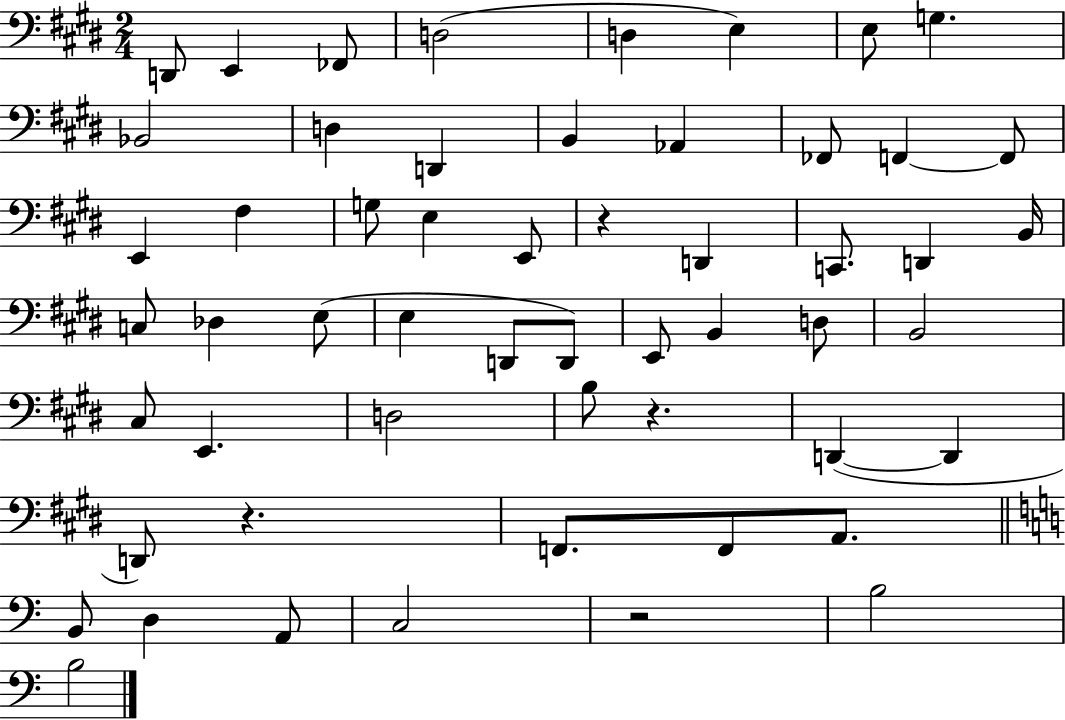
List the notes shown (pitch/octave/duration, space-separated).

D2/e E2/q Fb2/e D3/h D3/q E3/q E3/e G3/q. Bb2/h D3/q D2/q B2/q Ab2/q Fb2/e F2/q F2/e E2/q F#3/q G3/e E3/q E2/e R/q D2/q C2/e. D2/q B2/s C3/e Db3/q E3/e E3/q D2/e D2/e E2/e B2/q D3/e B2/h C#3/e E2/q. D3/h B3/e R/q. D2/q D2/q D2/e R/q. F2/e. F2/e A2/e. B2/e D3/q A2/e C3/h R/h B3/h B3/h